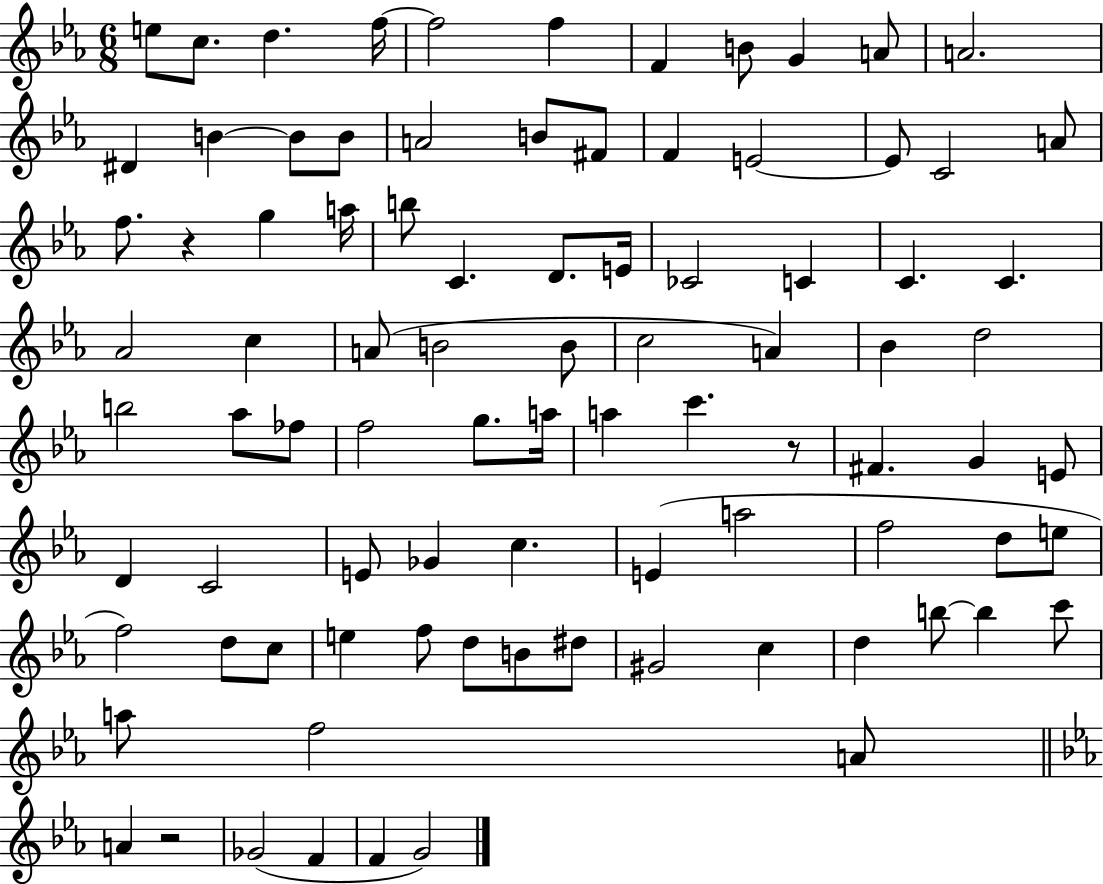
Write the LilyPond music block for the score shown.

{
  \clef treble
  \numericTimeSignature
  \time 6/8
  \key ees \major
  e''8 c''8. d''4. f''16~ | f''2 f''4 | f'4 b'8 g'4 a'8 | a'2. | \break dis'4 b'4~ b'8 b'8 | a'2 b'8 fis'8 | f'4 e'2~ | e'8 c'2 a'8 | \break f''8. r4 g''4 a''16 | b''8 c'4. d'8. e'16 | ces'2 c'4 | c'4. c'4. | \break aes'2 c''4 | a'8( b'2 b'8 | c''2 a'4) | bes'4 d''2 | \break b''2 aes''8 fes''8 | f''2 g''8. a''16 | a''4 c'''4. r8 | fis'4. g'4 e'8 | \break d'4 c'2 | e'8 ges'4 c''4. | e'4( a''2 | f''2 d''8 e''8 | \break f''2) d''8 c''8 | e''4 f''8 d''8 b'8 dis''8 | gis'2 c''4 | d''4 b''8~ b''4 c'''8 | \break a''8 f''2 a'8 | \bar "||" \break \key c \minor a'4 r2 | ges'2( f'4 | f'4 g'2) | \bar "|."
}